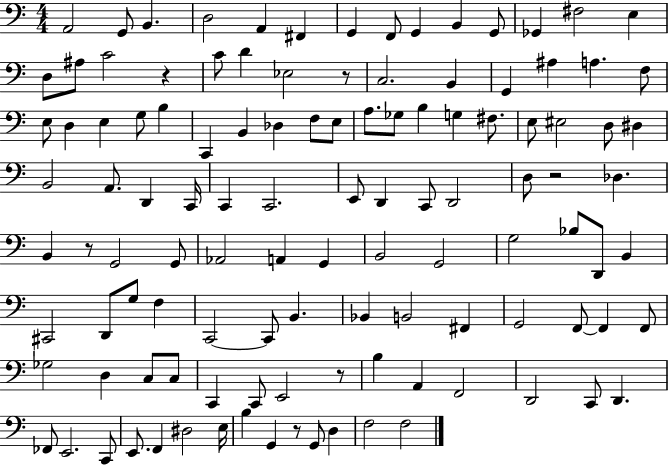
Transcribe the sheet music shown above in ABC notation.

X:1
T:
M:4/4
L:1/8
K:C clef=bass
A,,4 G,, B,,3 | D,4 A,,2 ^F,,2 | G,,2 F,, G,,2 B,,2 G,, | _G,,2 ^F,4 E,2 |
D, ^A, C4 z2 | C D2 _E,4 z | C,6 B,,2 | G,,2 ^A,2 =A,3 F, |
E, D,2 E,2 G, B,2 | C,,2 B,,2 _D,2 F, E, | A,3/2 _G, B,2 =G,2 ^F,3/2 | E, ^E,4 D, ^D,2 |
B,,4 A,,3/2 D,,2 C,,/2 | C,,2 C,,6 | E,, D,,2 C,, D,,4 | D, z4 _D,3 |
B,,2 z G,,4 G,, | _A,,4 =A,,2 G,,2 | B,,4 G,,4 | G,4 _B, D,, =B,,2 |
^C,,4 D,, G, F,2 | C,,4- C,, B,,3 | _B,,2 =B,,4 ^F,,2 | G,,4 F,,- F,,2 F,, |
_G,4 D,2 C, C, | C,,2 C,, E,,4 z | B,2 A,,2 F,,4 | D,,4 C,, D,,3 |
_F,, E,,6 C,, | E,,3/2 F,,2 ^D,4 E,/2 | B,2 G,,2 z G,, D,2 | F,4 F,4 |]